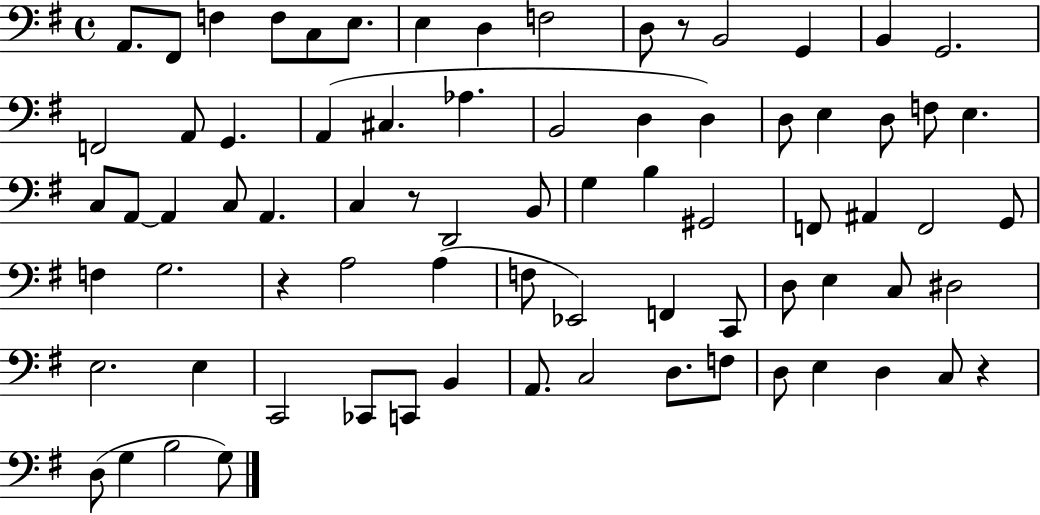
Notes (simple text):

A2/e. F#2/e F3/q F3/e C3/e E3/e. E3/q D3/q F3/h D3/e R/e B2/h G2/q B2/q G2/h. F2/h A2/e G2/q. A2/q C#3/q. Ab3/q. B2/h D3/q D3/q D3/e E3/q D3/e F3/e E3/q. C3/e A2/e A2/q C3/e A2/q. C3/q R/e D2/h B2/e G3/q B3/q G#2/h F2/e A#2/q F2/h G2/e F3/q G3/h. R/q A3/h A3/q F3/e Eb2/h F2/q C2/e D3/e E3/q C3/e D#3/h E3/h. E3/q C2/h Cb2/e C2/e B2/q A2/e. C3/h D3/e. F3/e D3/e E3/q D3/q C3/e R/q D3/e G3/q B3/h G3/e